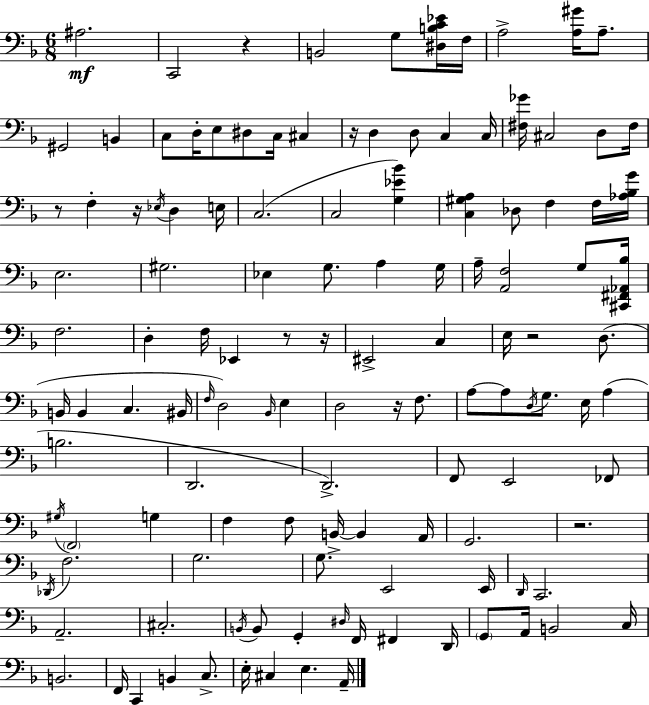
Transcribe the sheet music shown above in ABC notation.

X:1
T:
M:6/8
L:1/8
K:F clef=bass
!mf!^A,6 | C,,4 z2 | =B,,4 G, [^D,=B,C_E]/2 F,/2 | !accent!A,4 [A,^G]/2 !tenuto!A,3/2 |
^G,,4 =B,,2 | C, .D,/2 E, ^D, C,/2 ^C,2 | z/2 D,2 D, C,2 C,/2 | [^F,_G]/2 ^C,4 D, ^F,/2 |
z .F,2 z/2 {/_E,/2} D,2 =E,/2 | (C,6 | C,4 [G,_EB]2) | [C,^G,A,]2 _D, F,2 F,/2 [_A,B,=G]/2 |
E,6 | ^G,6 | _E,2 G,3/2 A,2 G,/2 | !tenuto!A,/2 [A,,F,]4 G, [^C,,^F,,_A,,B,]/2 |
F,6 | .D,2 F,/2 _E,,2 z z/2 | !accent!^E,,4 C,2 | E,/2 z4 (D,3/2 |
=B,,/2 =B,,2 C,3 ^B,,/2 | {F,/2} D,4) {B,,/2} E,2 | D,4 z/2 F,3/2 | A,- A, {/D,/2} G,3/2 E,/2 (A,2 |
=B,6 | D,,6 | !accent!D,,6) | F,, E,,4 _F,, |
{/^G,/2} F,,4 =G,2 | F,2 F, !accent!=B,,/2- =B,,2 A,,/2 | G,,6 | z6 |
{/_D,,/2} F,6 | G,6 | G,3/2 E,,4 E,,/2 | {D,,/2} C,,6 |
!tenuto!A,,6 | .^C,6 | {/=B,,/2} =B,, .G,,2 {^D,/2} F,,/2 ^F,,2 =D,,/2 | G,, A,,/2 =B,,4 C,/2 |
=B,,6 | F,,/2 C,,2 =B,,2 !accent!C,3/2 | .E,/2 ^C,2 E,3 !tenuto!A,,/2 |]